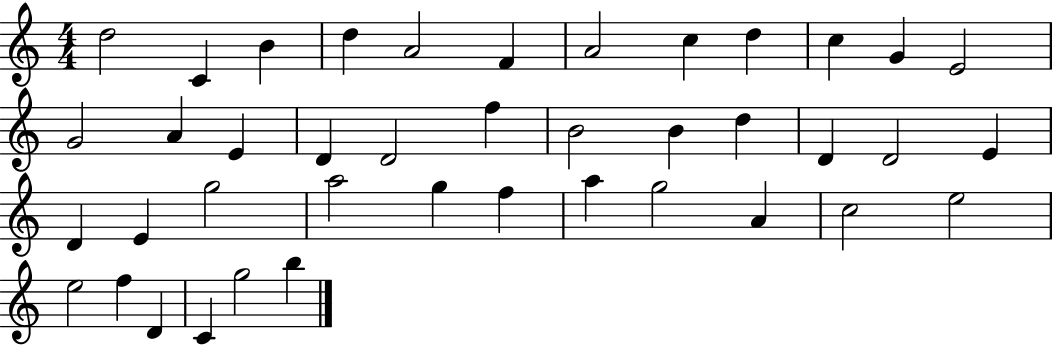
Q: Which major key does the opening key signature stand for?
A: C major